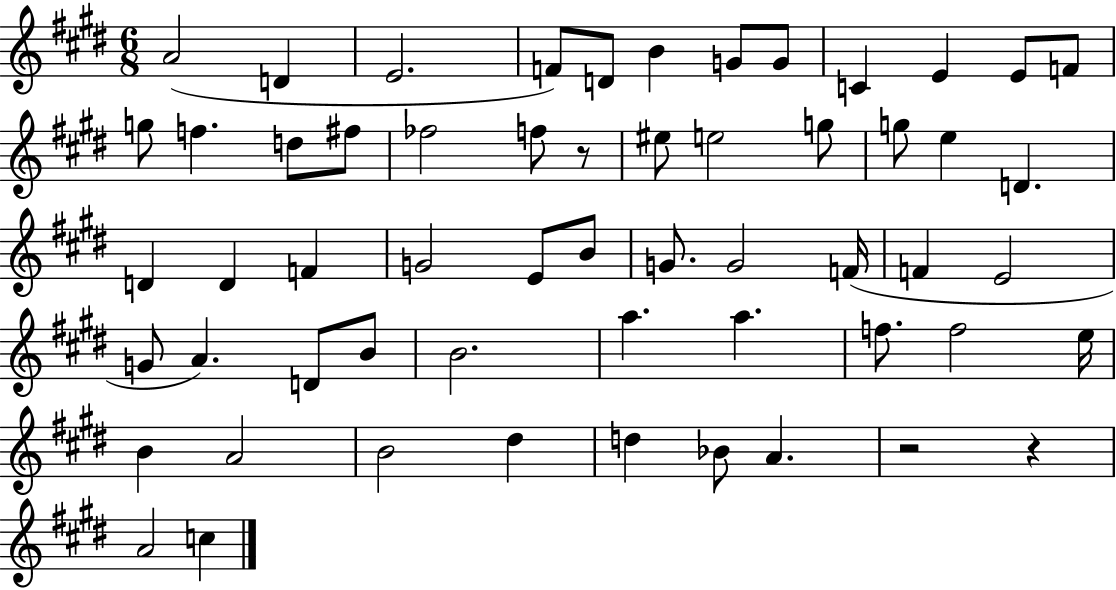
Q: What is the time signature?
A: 6/8